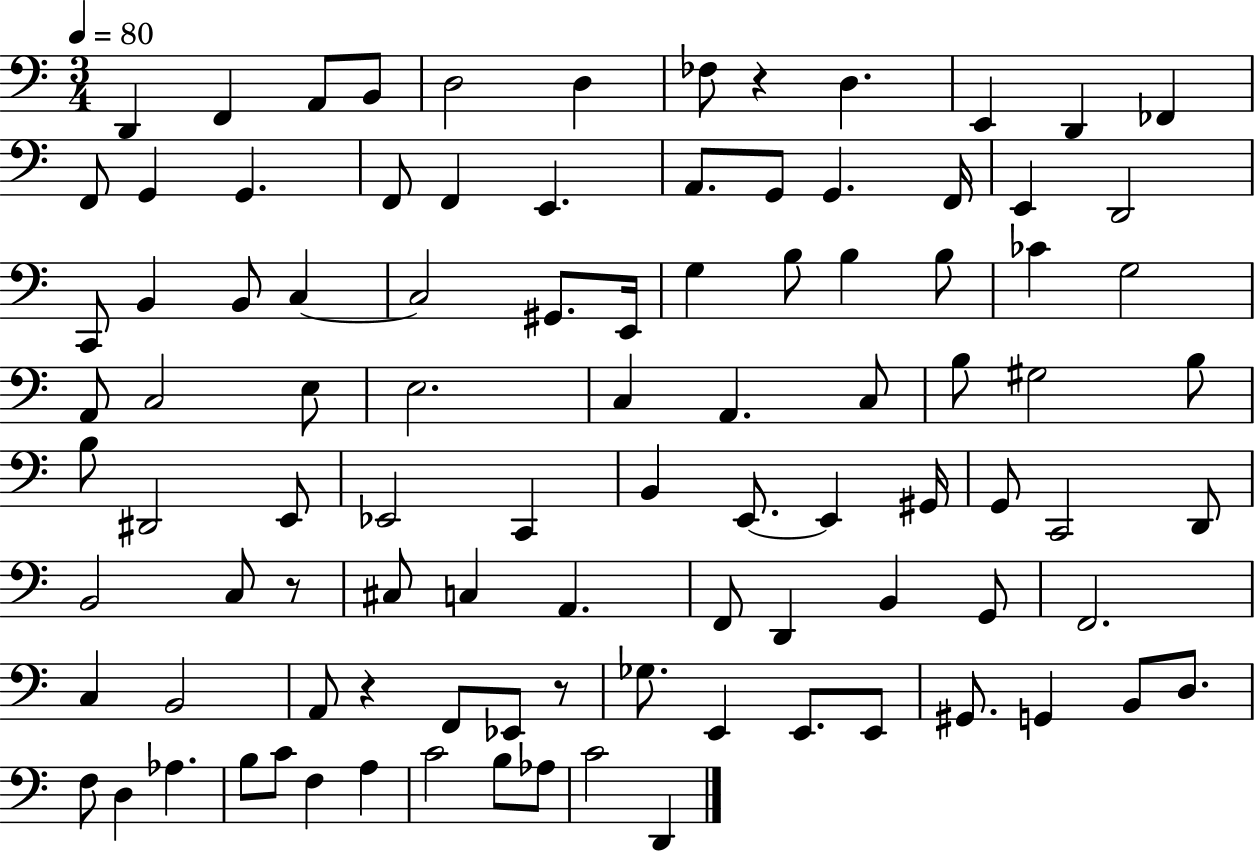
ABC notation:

X:1
T:
M:3/4
L:1/8
Q:1/4=80
K:C clef=bass
D,,2 F,,2 A,, B,, | D,4 D,2 | _F, z2 D,3 | E,,2 D,,2 _F,,2 |
F,, G,,2 G,,3 | F,, F,,2 E,,3 | A,,3/2 G,, G,,3 F,,/2 | E,,2 D,,4 |
C,, B,,2 B,, C,2- | C,4 ^G,,3/2 E,,/2 | G,2 B, B,2 B, | _C2 G,4 |
A,, C,4 E, | E,6 | C,2 A,,3 C, | B, ^G,4 B, |
B, ^D,,4 E,, | _E,,4 C,,2 | B,,2 E,,3/2- E,,2 ^G,,/2 | G,, C,,4 D,, |
B,,4 C, z | ^C, =C,2 A,,3 | F,, D,,2 B,,2 G,, | F,,6 |
C,2 B,,4 | A,, z2 F,, _E,, z | _G,3/2 E,,2 E,,3/2 E,, | ^G,,3/2 =G,,2 B,, D,3/2 |
F, D,2 _A,3 | B, C F,2 A,2 | C4 B, _A, | C4 D,,2 |]